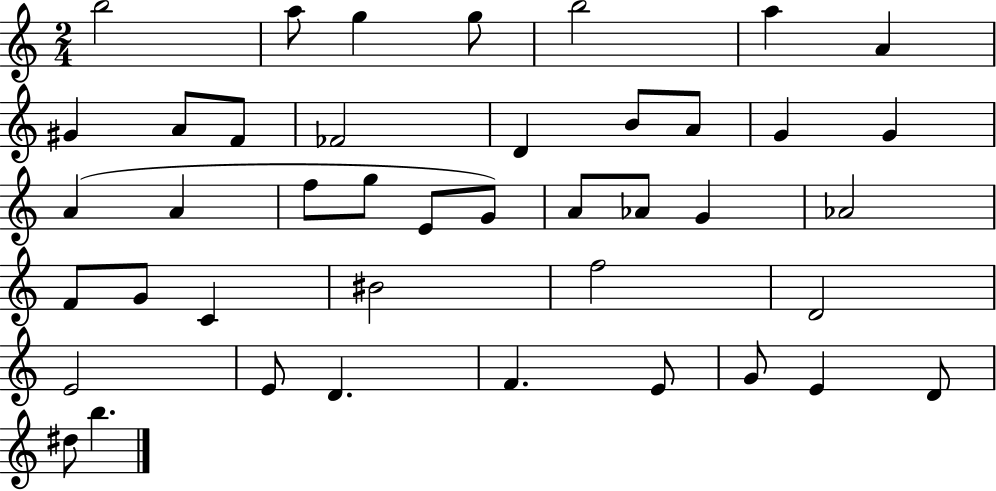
{
  \clef treble
  \numericTimeSignature
  \time 2/4
  \key c \major
  b''2 | a''8 g''4 g''8 | b''2 | a''4 a'4 | \break gis'4 a'8 f'8 | fes'2 | d'4 b'8 a'8 | g'4 g'4 | \break a'4( a'4 | f''8 g''8 e'8 g'8) | a'8 aes'8 g'4 | aes'2 | \break f'8 g'8 c'4 | bis'2 | f''2 | d'2 | \break e'2 | e'8 d'4. | f'4. e'8 | g'8 e'4 d'8 | \break dis''8 b''4. | \bar "|."
}